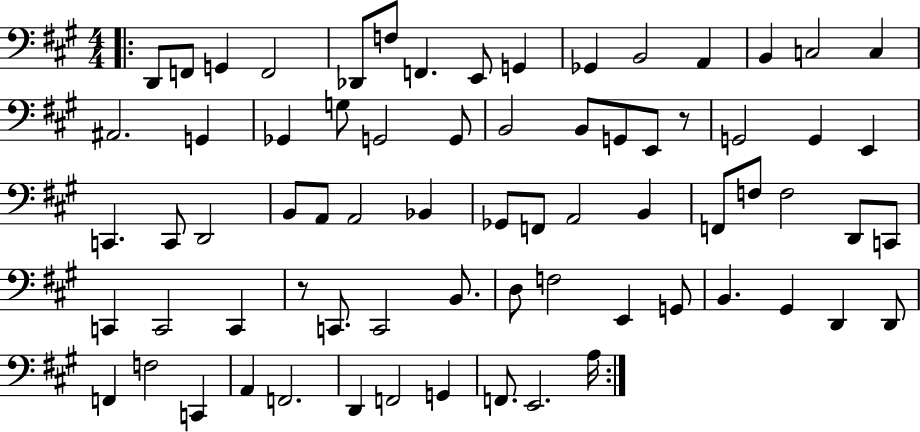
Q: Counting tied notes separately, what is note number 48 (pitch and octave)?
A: C2